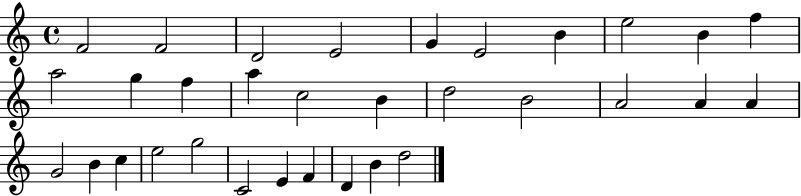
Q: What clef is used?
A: treble